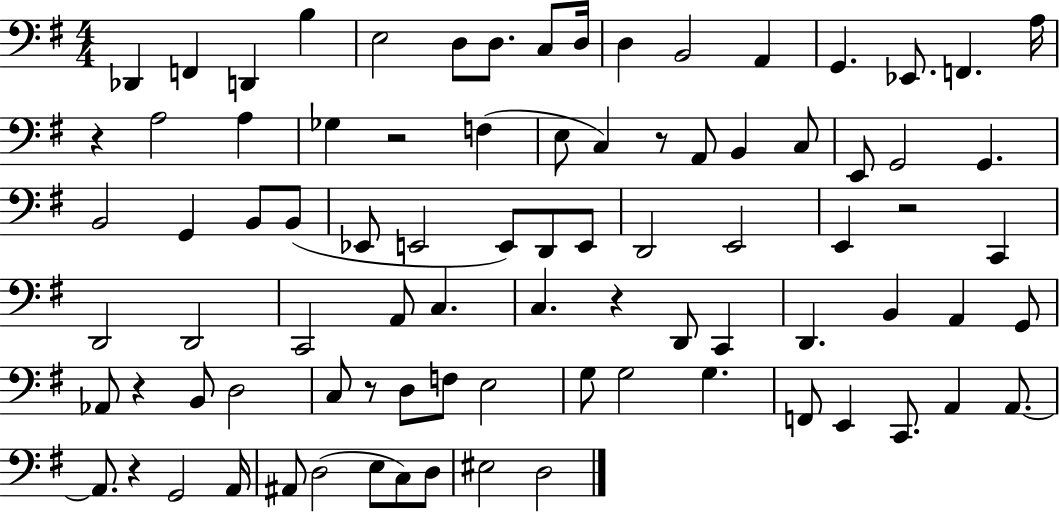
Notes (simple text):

Db2/q F2/q D2/q B3/q E3/h D3/e D3/e. C3/e D3/s D3/q B2/h A2/q G2/q. Eb2/e. F2/q. A3/s R/q A3/h A3/q Gb3/q R/h F3/q E3/e C3/q R/e A2/e B2/q C3/e E2/e G2/h G2/q. B2/h G2/q B2/e B2/e Eb2/e E2/h E2/e D2/e E2/e D2/h E2/h E2/q R/h C2/q D2/h D2/h C2/h A2/e C3/q. C3/q. R/q D2/e C2/q D2/q. B2/q A2/q G2/e Ab2/e R/q B2/e D3/h C3/e R/e D3/e F3/e E3/h G3/e G3/h G3/q. F2/e E2/q C2/e. A2/q A2/e. A2/e. R/q G2/h A2/s A#2/e D3/h E3/e C3/e D3/e E#3/h D3/h